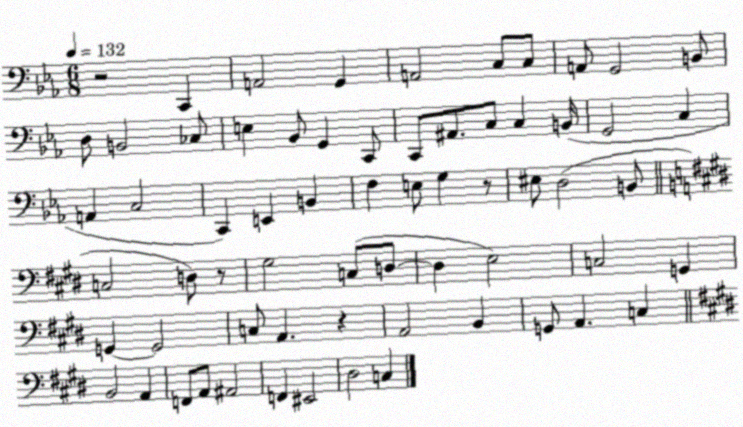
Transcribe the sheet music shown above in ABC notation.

X:1
T:
M:6/8
L:1/8
Q:1/4=132
K:Eb clef=bass
z4 C,,2 | =A,,4 G,,2 | =A,,4 C, C, | =A,, G,,4 =B,, |
D, =B,,4 _C, | =E,2 B,, G,,2 C,, | C,, ^A,,3/2 C, C,2 (=B,,/2 | G,,4 C,2 |
=A,,2 C,4 | C,,2) =E,,2 =B,,2 | F,2 =E, G,2 z | ^E, (D,4 =B,, ||
K:E clef=bass
=C,4 =D,) z | G,4 (=C, =D,- | =D,2 E,4) | =C,4 =G,,2 |
=G,,2- =G,,4 | =C, A,,3 z2 | A,,4 B,,2 | =G,, A,,3 =C,2 ||
K:E clef=bass
B,,4 A,,2 | =F,, A,, ^A,,4 | =F,,2 ^E,,4 | D,4 =C,2 |]